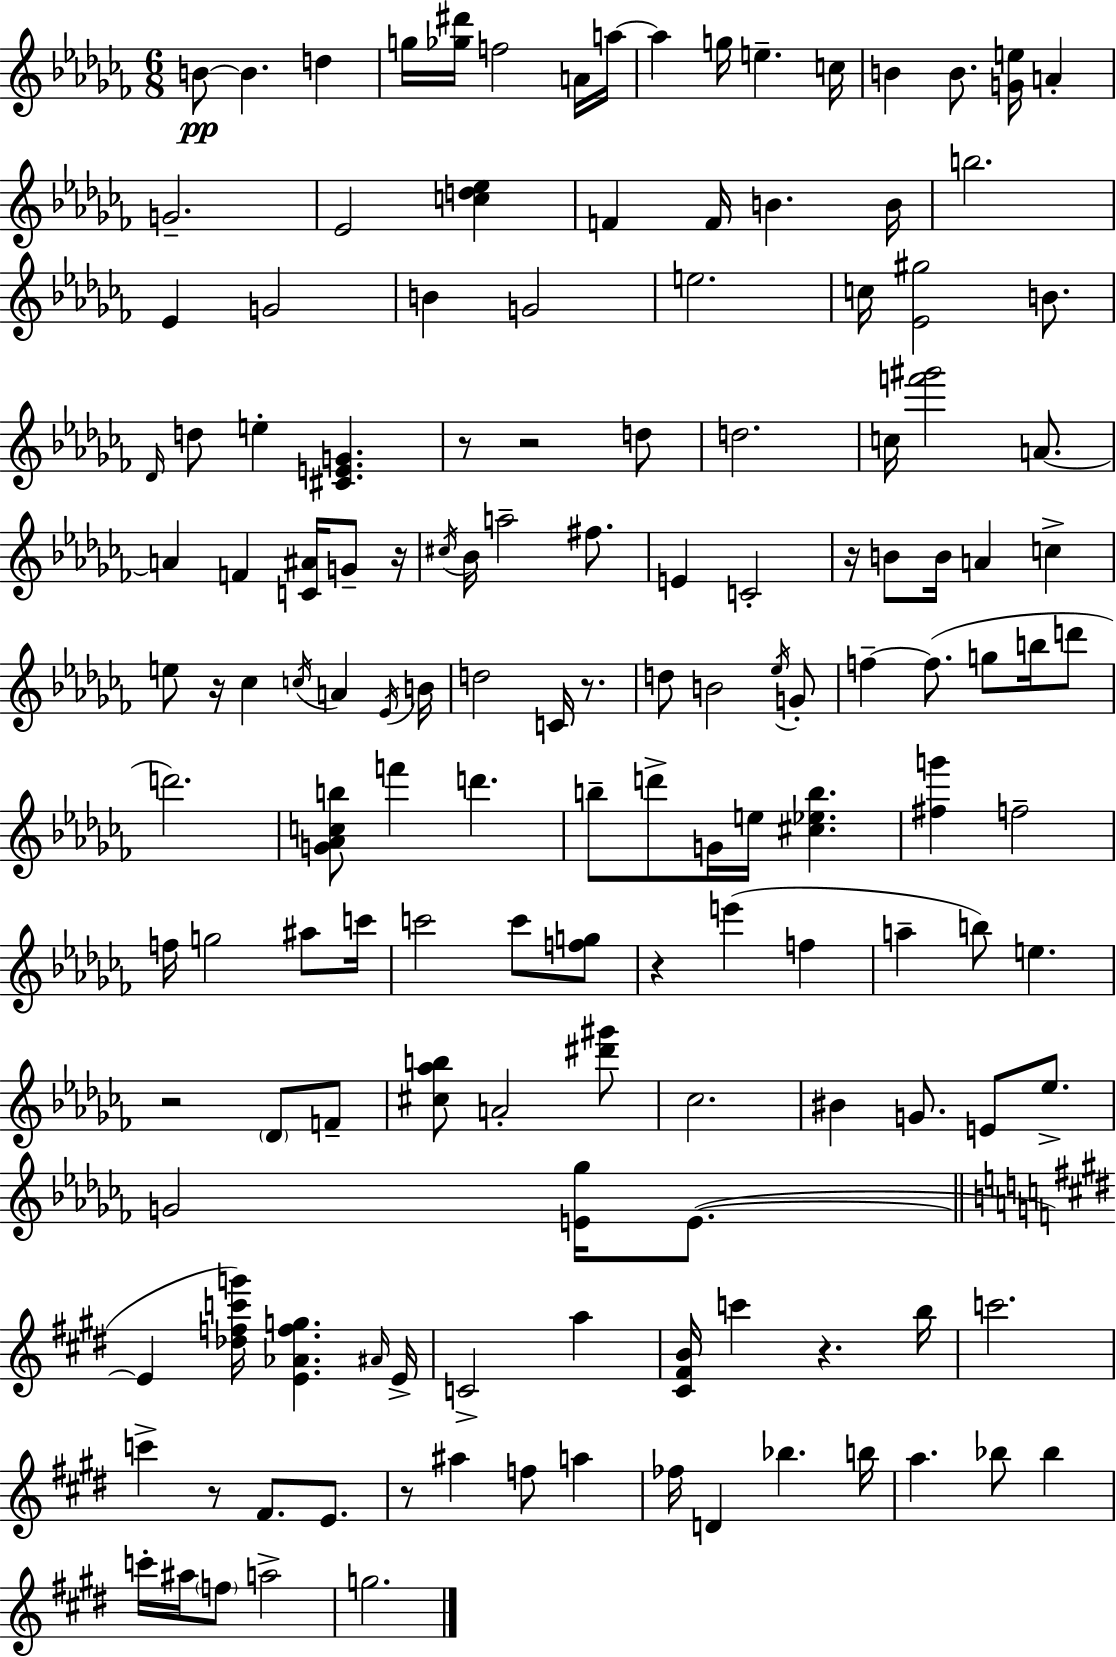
{
  \clef treble
  \numericTimeSignature
  \time 6/8
  \key aes \minor
  b'8~\pp b'4. d''4 | g''16 <ges'' dis'''>16 f''2 a'16 a''16~ | a''4 g''16 e''4.-- c''16 | b'4 b'8. <g' e''>16 a'4-. | \break g'2.-- | ees'2 <c'' d'' ees''>4 | f'4 f'16 b'4. b'16 | b''2. | \break ees'4 g'2 | b'4 g'2 | e''2. | c''16 <ees' gis''>2 b'8. | \break \grace { des'16 } d''8 e''4-. <cis' e' g'>4. | r8 r2 d''8 | d''2. | c''16 <f''' gis'''>2 a'8.~ | \break a'4 f'4 <c' ais'>16 g'8-- r16 | \acciaccatura { cis''16 } bes'16 a''2-- fis''8. | e'4 c'2-. | r16 b'8 b'16 a'4 c''4-> | \break e''8 r16 ces''4 \acciaccatura { c''16 } a'4 \acciaccatura { ees'16 } b'16 | d''2 c'16 r8. | d''8 b'2 \acciaccatura { ees''16 } g'8-. | f''4--~ f''8.( g''8 b''16 d'''8 | \break d'''2.) | <g' aes' c'' b''>8 f'''4 d'''4. | b''8-- d'''8-> g'16 e''16 <cis'' ees'' b''>4. | <fis'' g'''>4 f''2-- | \break f''16 g''2 ais''8 c'''16 | c'''2 c'''8 <f'' g''>8 | r4 e'''4( f''4 | a''4-- b''8) e''4. | \break r2 \parenthesize des'8 f'8-- | <cis'' aes'' b''>8 a'2-. <dis''' gis'''>8 | ces''2. | bis'4 g'8. e'8 ees''8.-> | \break g'2 <e' ges''>16 e'8.~( | \bar "||" \break \key e \major e'4 <des'' f'' c''' g'''>16) <e' aes' f'' g''>4. \grace { ais'16 } e'16-> | c'2-> a''4 | <cis' fis' b'>16 c'''4 r4. b''16 | c'''2. | \break c'''4-> r8 fis'8. e'8. | r8 ais''4 f''8 a''4 | fes''16 d'4 bes''4. b''16 | a''4. bes''8 bes''4 | \break c'''16-. ais''16 \parenthesize f''8 a''2-> | g''2. | \bar "|."
}